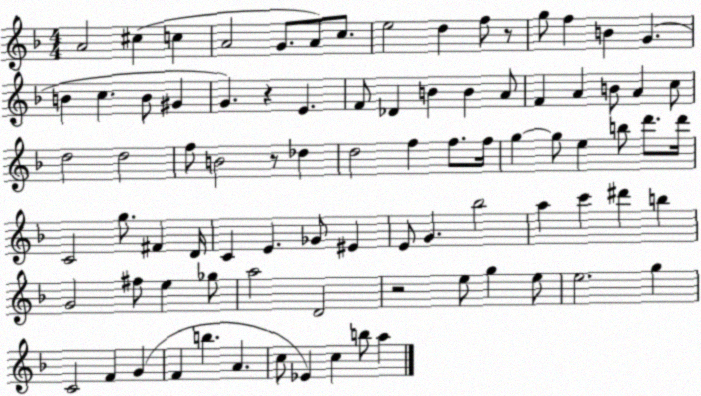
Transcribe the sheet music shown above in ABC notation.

X:1
T:
M:4/4
L:1/8
K:F
A4 (^c2 =c2 | A4 G3/2 A) c3/2 | e4 d2 f z | g f2 =B2 (G3 |
=B2 c3 =B ^G2 | G3) z2 E3 | F _D2 =B2 =B2 A | F2 A2 =B A2 c |
d4 d4 | f =B4 z _d2 | d4 f2 f3/2 f/2 | g2- g e2 =b d'3/2 d'/2 |
C4 g3/2 ^F2 D/2 | C2 E3 _G ^E2 | E G3 b4 | a2 c'2 ^d'2 =b2 |
G4 ^f e2 _g | a4 D4 | z4 e g2 e | e6 g2 |
C4 F2 (G2 | F2 =b3 A3 | c _E2) c2 =b a2 |]